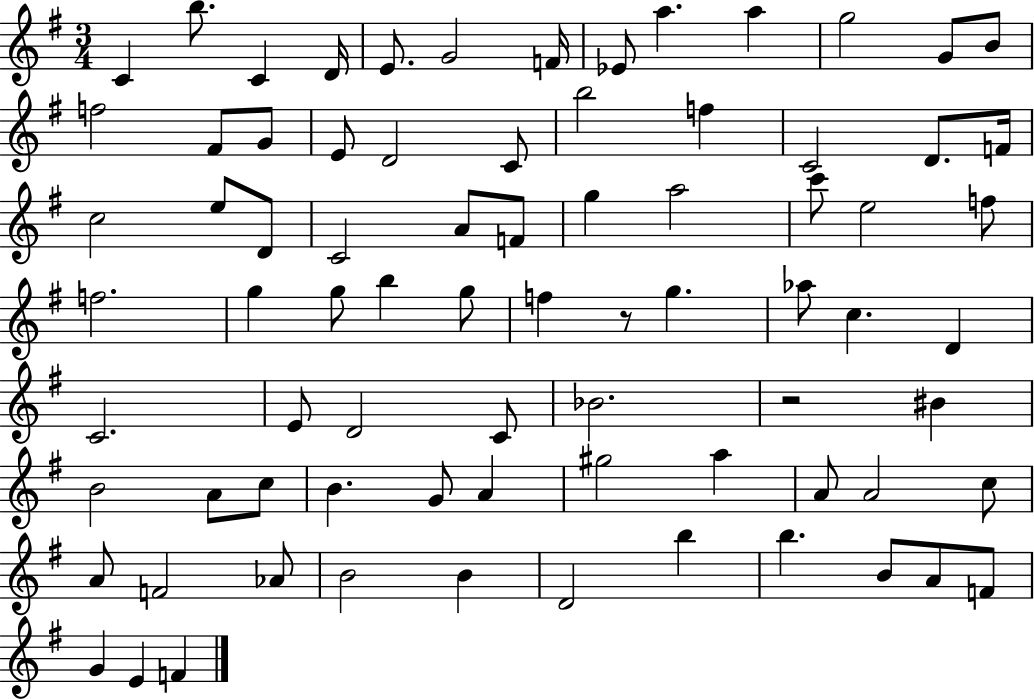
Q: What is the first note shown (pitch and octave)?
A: C4